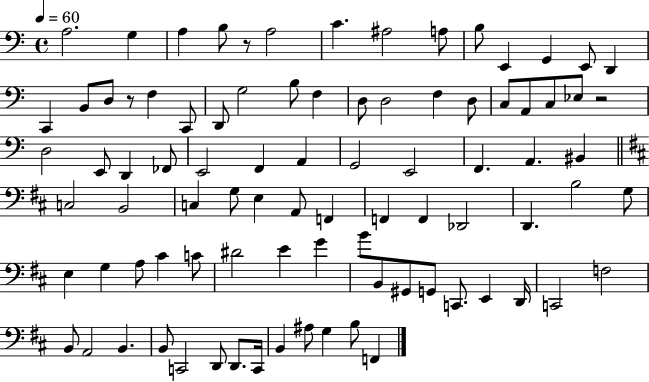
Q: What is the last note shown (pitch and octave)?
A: F2